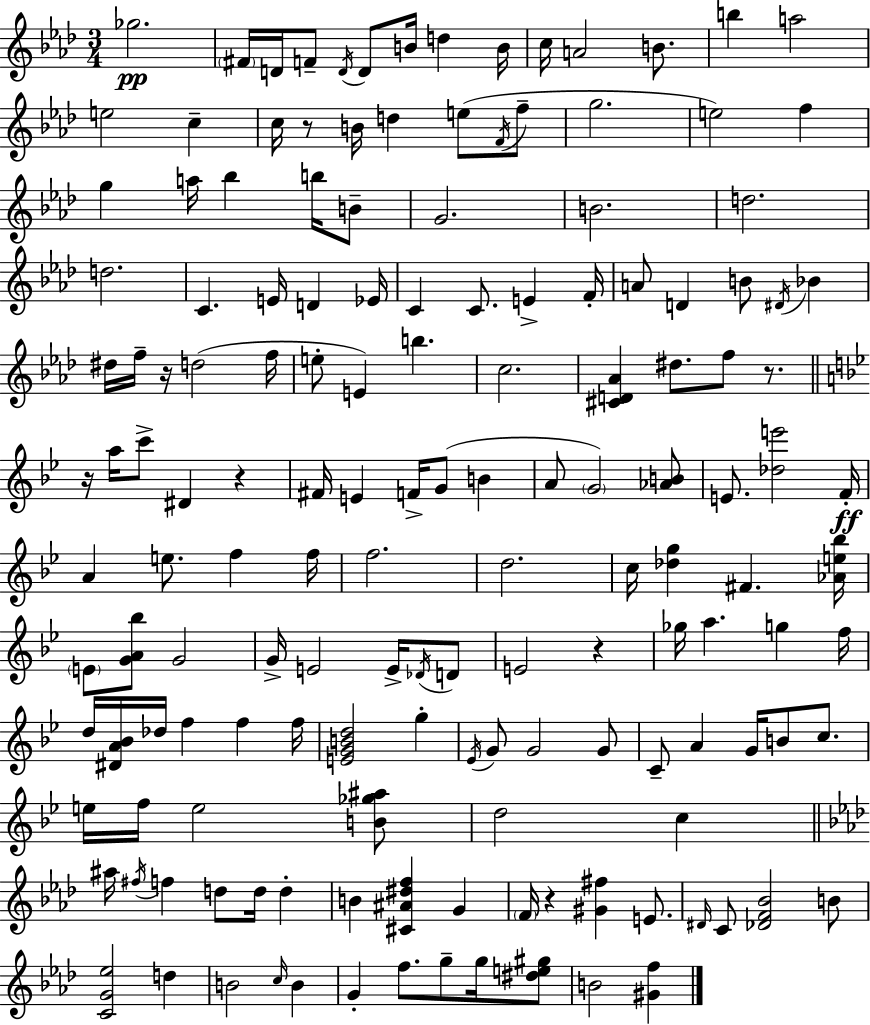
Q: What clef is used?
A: treble